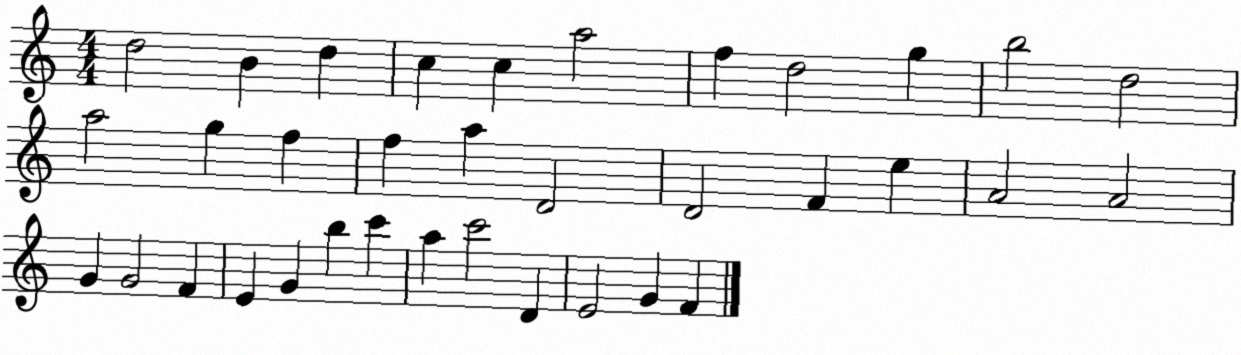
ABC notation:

X:1
T:
M:4/4
L:1/8
K:C
d4 B2 d2 | c2 c2 a4 | f2 d4 g2 | b4 d4 |
a4 g2 f2 | f2 a2 D4 | D4 F2 e2 | A4 A4 |
G2 G4 F2 | E2 G2 b2 c'2 | a2 c'4 D2 | E4 G2 F2 |]